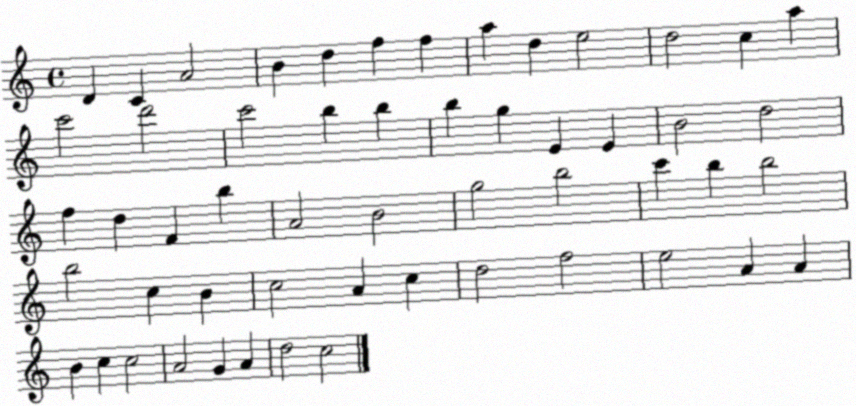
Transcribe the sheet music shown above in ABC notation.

X:1
T:
M:C
L:1/8
K:C
D2 C2 A4 | B2 d2 f2 f2 | a2 d2 e4 | d4 c2 a2 |
c'4 d'4 | c'4 b2 b2 | b2 g2 E2 E2 | B4 d4 |
f2 d2 F2 b2 | A4 B4 | g4 b4 | c'2 b2 b4 |
b4 c2 B2 | c4 A2 c2 | d4 f4 | e4 A2 A2 |
B2 c2 c4 | A4 G2 A2 | d4 c4 |]